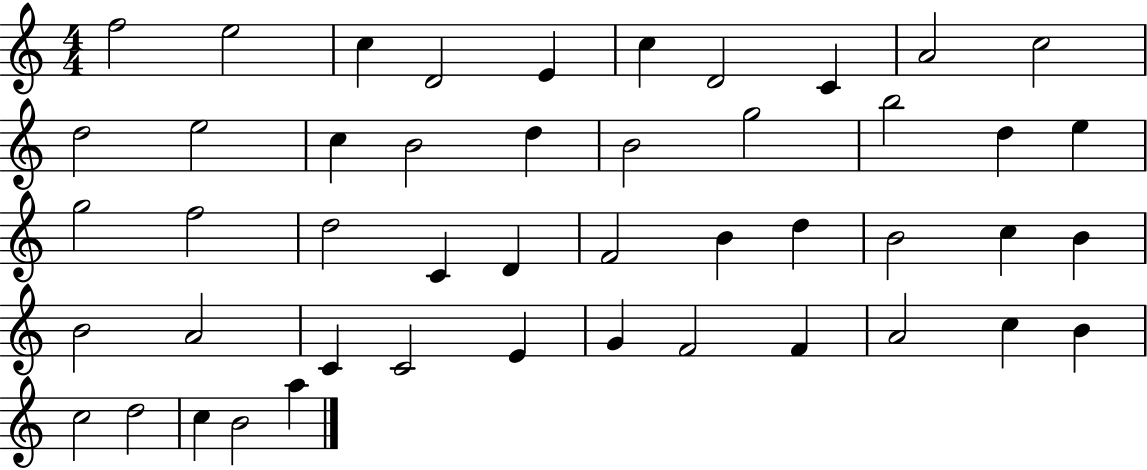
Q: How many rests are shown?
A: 0